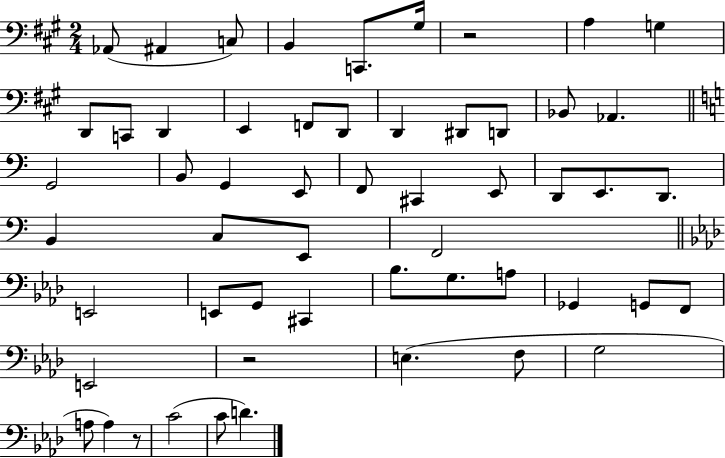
Ab2/e A#2/q C3/e B2/q C2/e. G#3/s R/h A3/q G3/q D2/e C2/e D2/q E2/q F2/e D2/e D2/q D#2/e D2/e Bb2/e Ab2/q. G2/h B2/e G2/q E2/e F2/e C#2/q E2/e D2/e E2/e. D2/e. B2/q C3/e E2/e F2/h E2/h E2/e G2/e C#2/q Bb3/e. G3/e. A3/e Gb2/q G2/e F2/e E2/h R/h E3/q. F3/e G3/h A3/e A3/q R/e C4/h C4/e D4/q.